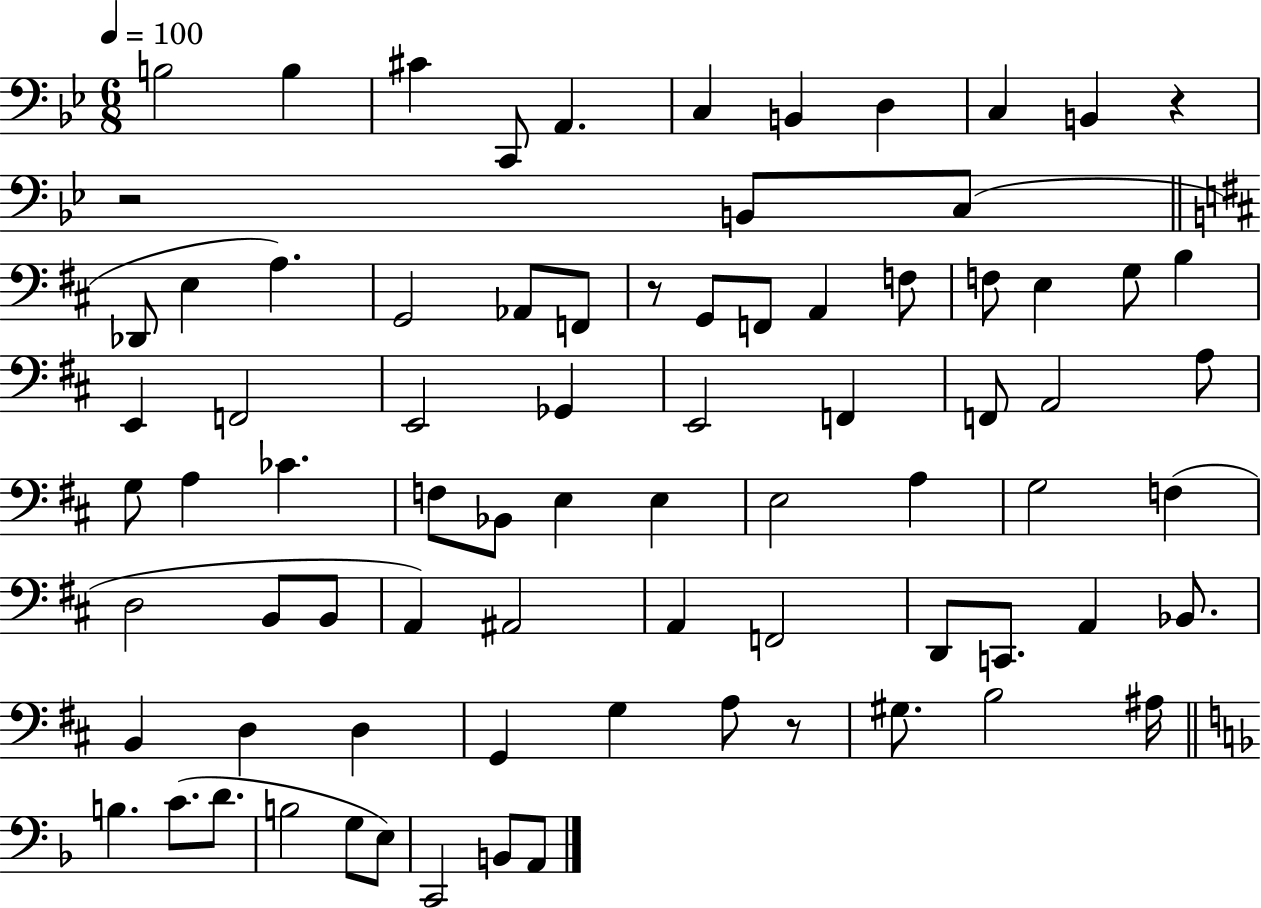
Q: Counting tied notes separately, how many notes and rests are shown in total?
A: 79